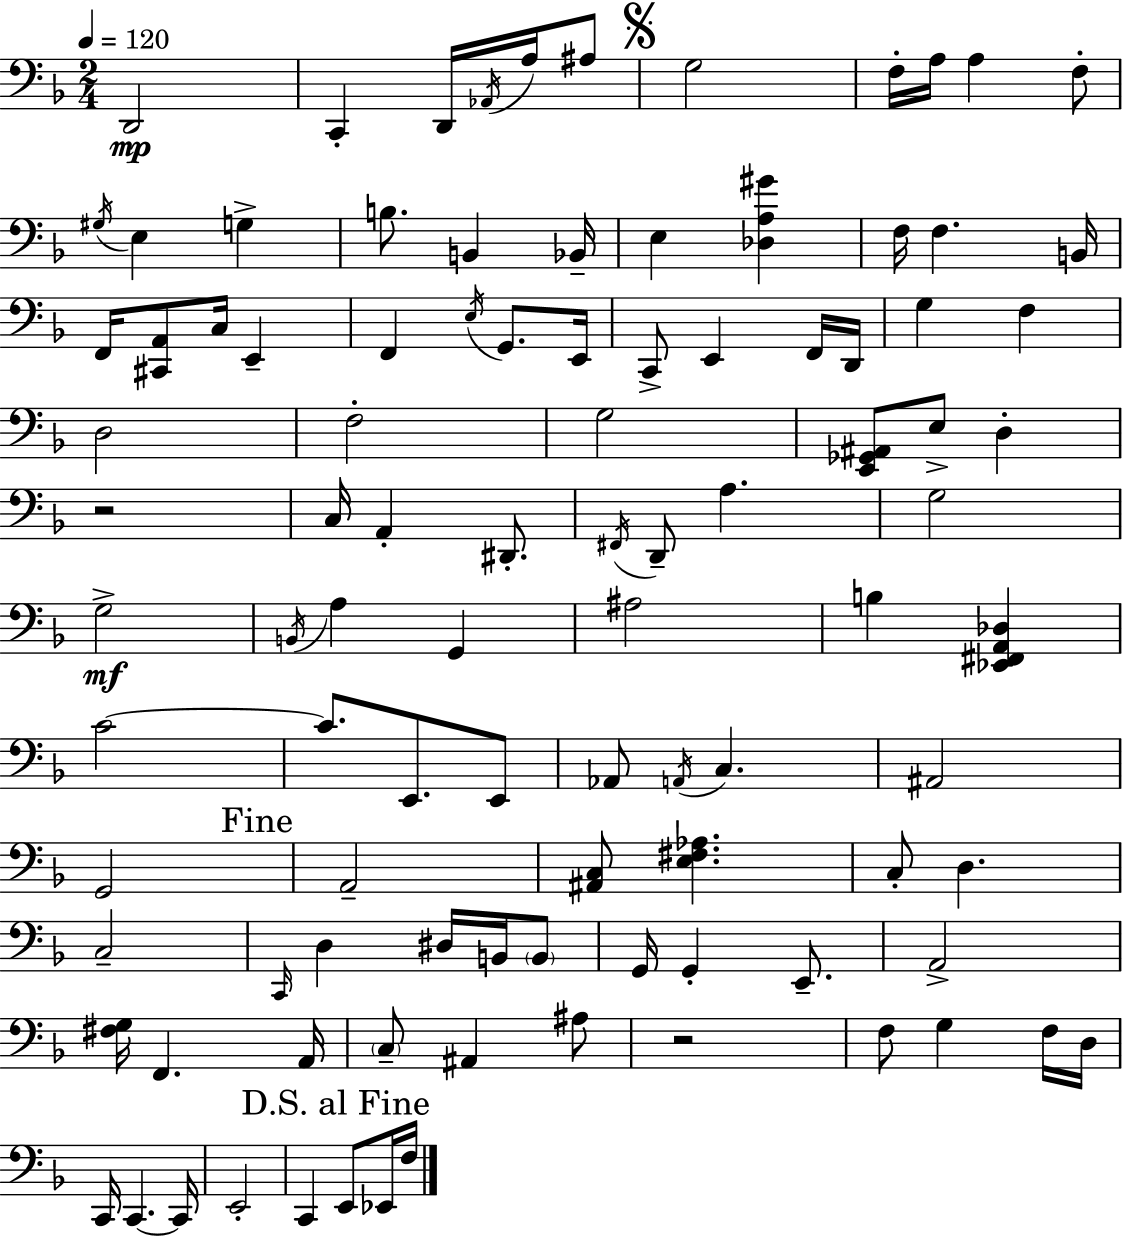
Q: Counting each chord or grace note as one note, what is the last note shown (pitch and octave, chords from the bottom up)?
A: F3